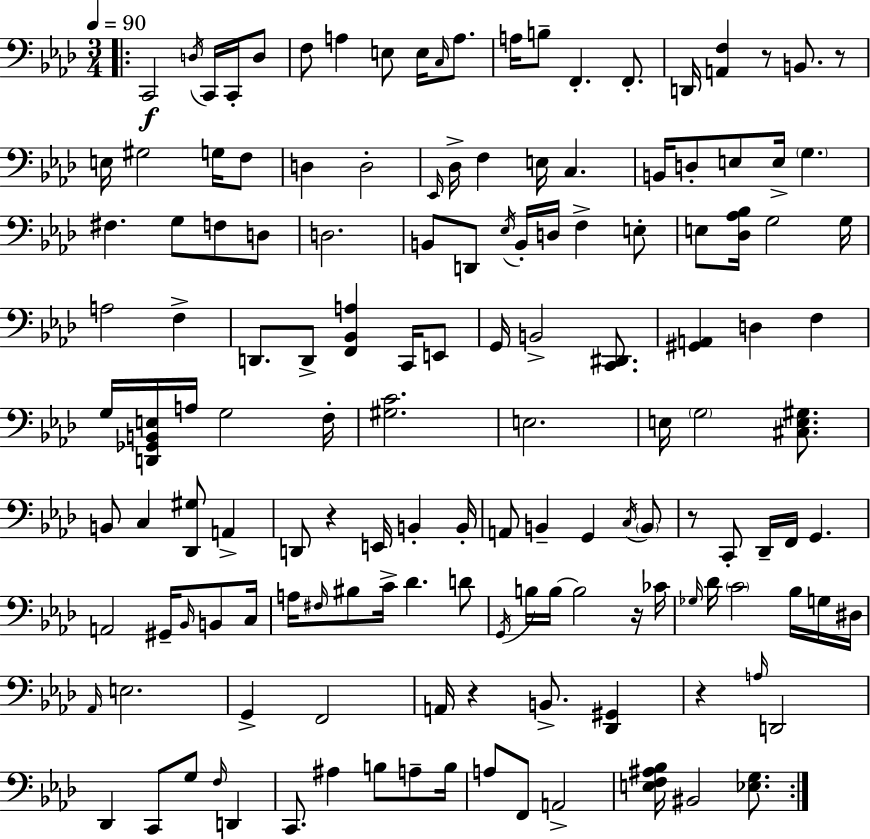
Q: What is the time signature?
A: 3/4